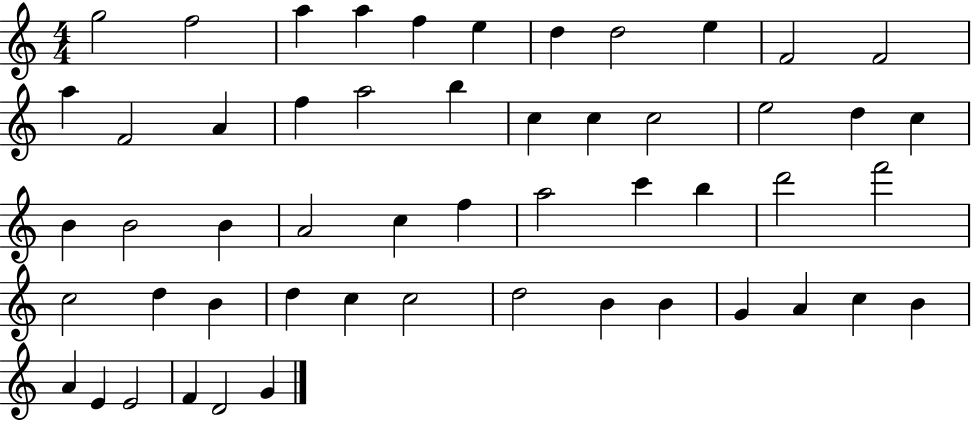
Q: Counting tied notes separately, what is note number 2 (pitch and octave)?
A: F5